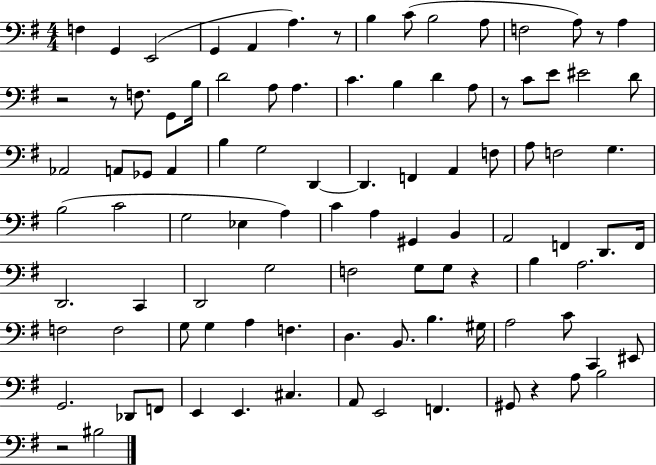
F3/q G2/q E2/h G2/q A2/q A3/q. R/e B3/q C4/e B3/h A3/e F3/h A3/e R/e A3/q R/h R/e F3/e. G2/e B3/s D4/h A3/e A3/q. C4/q. B3/q D4/q A3/e R/e C4/e E4/e E#4/h D4/e Ab2/h A2/e Gb2/e A2/q B3/q G3/h D2/q D2/q. F2/q A2/q F3/e A3/e F3/h G3/q. B3/h C4/h G3/h Eb3/q A3/q C4/q A3/q G#2/q B2/q A2/h F2/q D2/e. F2/s D2/h. C2/q D2/h G3/h F3/h G3/e G3/e R/q B3/q A3/h. F3/h F3/h G3/e G3/q A3/q F3/q. D3/q. B2/e. B3/q. G#3/s A3/h C4/e C2/q E#2/e G2/h. Db2/e F2/e E2/q E2/q. C#3/q. A2/e E2/h F2/q. G#2/e R/q A3/e B3/h R/h B#3/h